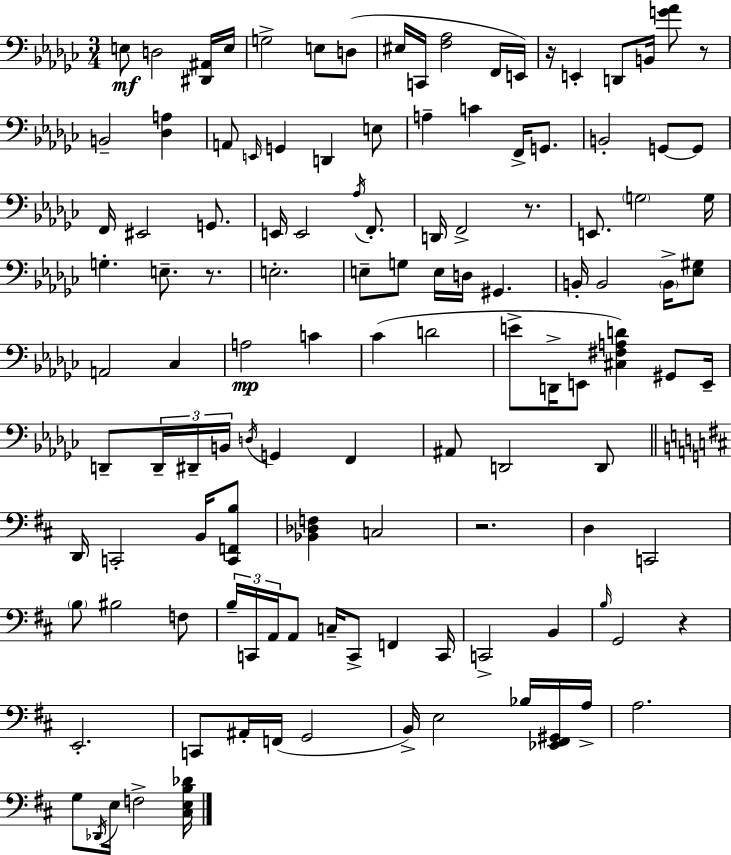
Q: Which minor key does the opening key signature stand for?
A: Eb minor